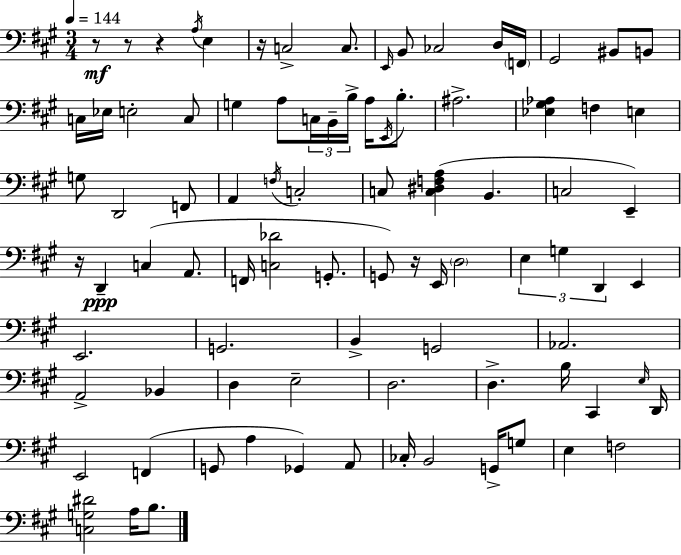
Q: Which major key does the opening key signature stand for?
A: A major